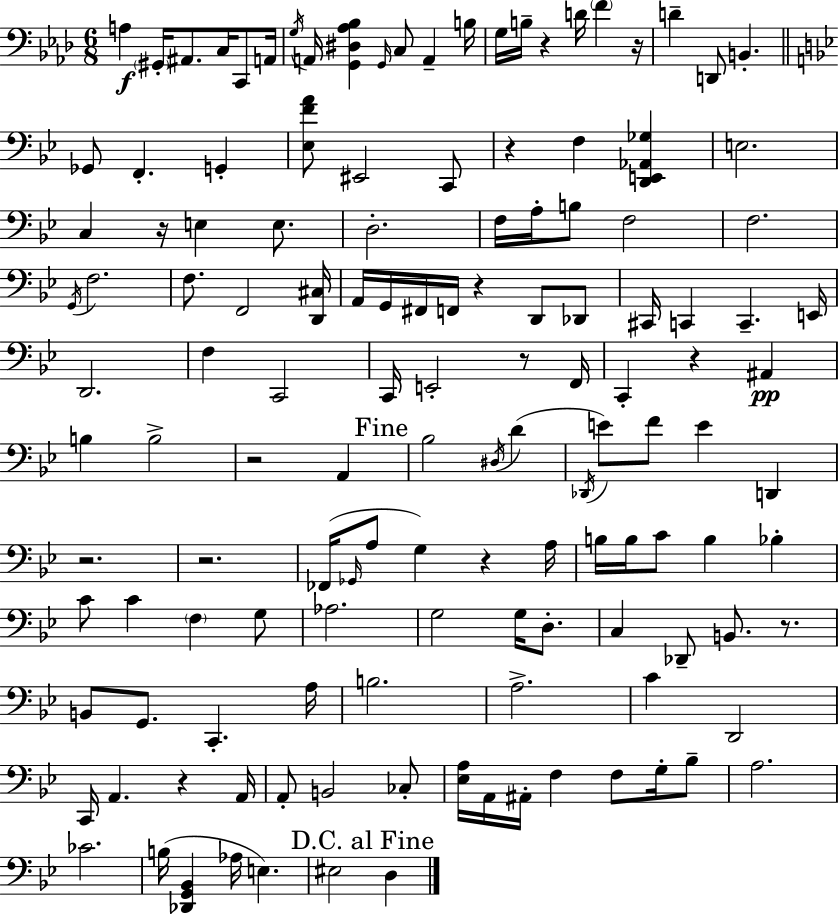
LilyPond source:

{
  \clef bass
  \numericTimeSignature
  \time 6/8
  \key f \minor
  a4\f \parenthesize gis,16-. ais,8. c16 c,8 a,16 | \acciaccatura { g16 } a,16 <g, dis aes bes>4 \grace { g,16 } c8 a,4-- b16 | g16 b16-- r4 d'16 \parenthesize f'4 r16 | d'4-- d,8 b,4.-. | \break \bar "||" \break \key g \minor ges,8 f,4.-. g,4-. | <ees f' a'>8 eis,2 c,8 | r4 f4 <d, e, aes, ges>4 | e2. | \break c4 r16 e4 e8. | d2.-. | f16 a16-. b8 f2 | f2. | \break \acciaccatura { g,16 } f2. | f8. f,2 <d, cis>16 | a,16 g,16 fis,16 f,16 r4 d,8 des,8 | cis,16 c,4 c,4.-- e,16 | \break d,2. | f4 c,2 | c,16 e,2-. r8 f,16 | c,4-. r4 ais,4\pp | \break b4 b2-> | r2 a,4 | \once \override Score.RehearsalMark.break-visibility = #begin-of-line-invisible \once \override Score.RehearsalMark.self-alignment-X = #RIGHT \mark "Fine" bes2 \acciaccatura { dis16 }( d'4 | \acciaccatura { des,16 }) e'8 f'8 e'4 d,4 | \break r2. | r2. | fes,16( \grace { ges,16 } a8 g4) r4 a16 | b16 b16 c'8 b4 bes4-. | \break c'8 c'4 \parenthesize f4 g8 | aes2. | g2 g16 d8.-. | c4 des,8-- b,8. r8. | \break b,8 g,8. c,4.-. a16 | b2. | a2.-> | c'4 d,2 | \break c,16 a,4. r4 a,16 | a,8-. b,2 ces8-. | <ees a>16 a,16 ais,16-. f4 f8 g16-. bes8-- | a2. | \break ces'2. | b16( <des, g, bes,>4 aes16 e4.) | eis2 d4 | \once \override Score.RehearsalMark.break-visibility = #begin-of-line-invisible \once \override Score.RehearsalMark.self-alignment-X = #RIGHT \mark "D.C. al Fine" \bar "|."
}